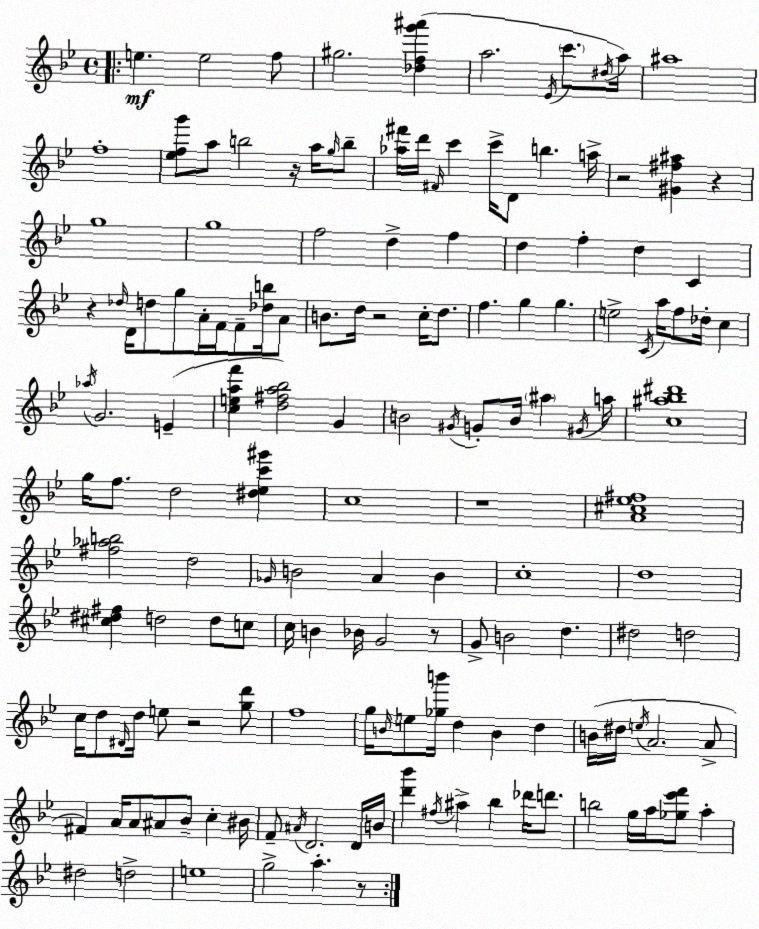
X:1
T:
M:C
L:1/8
K:Gm
|: !mf!=e3 =e4 f | ^g6 ([_df=g'^a']2 | a6 {/E/2} c'3/2 {/^d/2} a/2) | ^a8 |
.f8 | [efg'] a =b4 z/2 a/2 {g/2} !tenuto!=b | [_a^f']/2 d'/2 {^F/2} c'2 !accent!c'/2 D =b3 !accent!=a/2 | z4 [^G^f^a]2 z2 |
g8 | g8 | f4 !accent!d2 f2 | d2 .f2 d2 C2 |
z2 {_d/2} =D/2 =d g .A/2 F/2 !tenuto!F [_d=b]/2 A | =B3/2 d/2 z4 .c/2 d3/2 | f3 g2 g3 | !accent!=e4 {/C/2} a/2 f ._d/2 c2 |
{/_a/2} G6 (!tenuto!=E2 | [c=eaf']2 [d^fab]4) G2 | =B4 {/^G/2} .=G =B/2 ^a2 {/^G/2} =a/2 | [c^ab^d']8 |
g/2 f3/2 d4 [^dec'^g']2 | c8 | z8 | [A^ce^f]8 |
[^f_a=b]4 d4 | {_G/2} =B4 A2 =B2 | .c8 | d8 |
[^c^d^f]2 =d4 =d =c | c/2 =B2 _B/2 G4 z | !accent!G =B4 d3 | ^d4 =d4 |
c/2 d {^D/2} =d/2 =e z4 [g=d'] | f8 | g/2 {=B/2} =e [_g=b']/2 d2 =B2 d2 | (=B/2 ^d/2 {/=e/2} A6 !accent!A |
^F2) A/2 A ^A !tenuto!B .c2 ^B/2 | !tenuto!F {/^A/2} D6 D/2 =B/2 | [d'b']2 {/^f/2} !accent!^a2 b2 _d'/2 =d'3/2 | =b4 g/2 a/2 [_ge'f'] .a2 |
^d4 !accent!=d4 | =e8 | !accent!g4 .a3 z :|